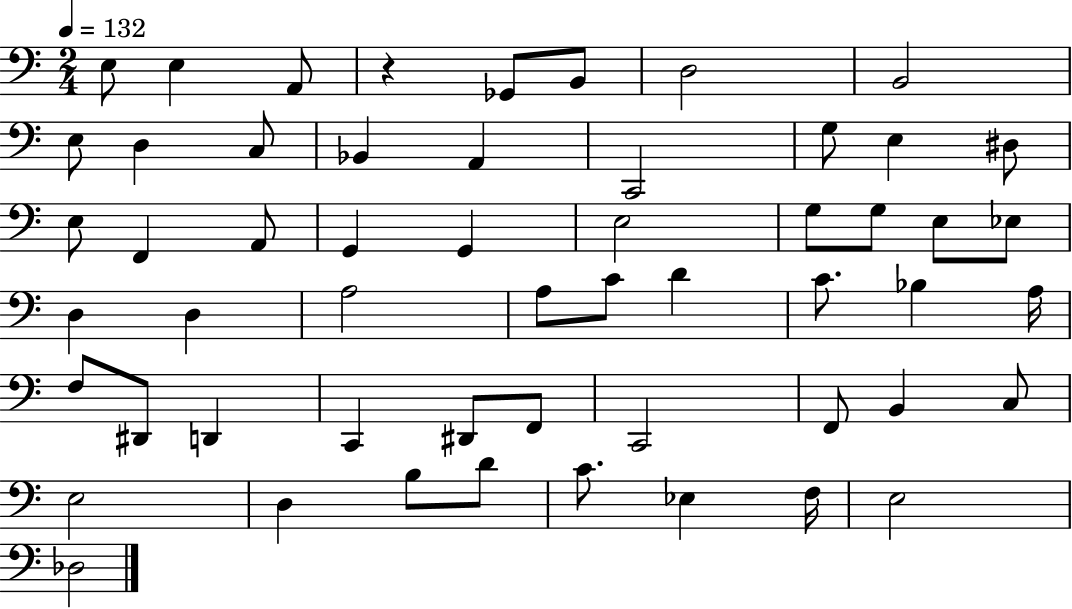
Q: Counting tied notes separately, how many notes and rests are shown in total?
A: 55